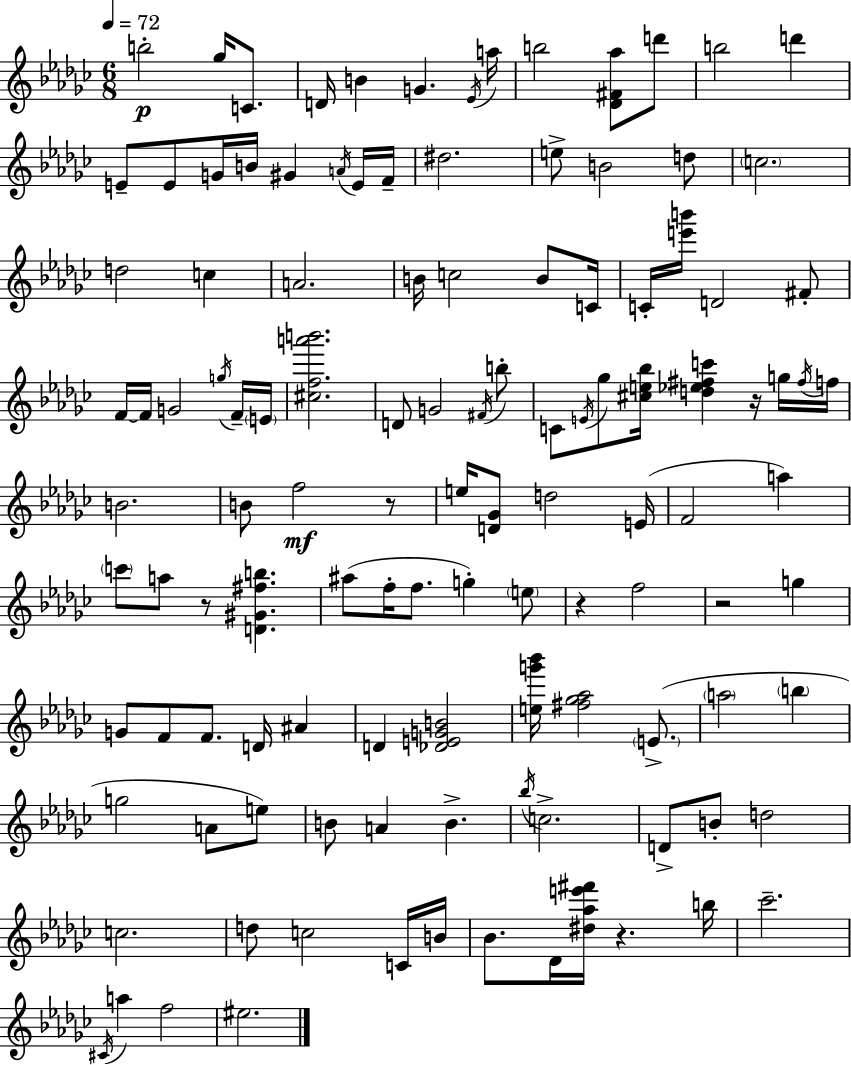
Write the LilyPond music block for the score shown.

{
  \clef treble
  \numericTimeSignature
  \time 6/8
  \key ees \minor
  \tempo 4 = 72
  b''2-.\p ges''16 c'8. | d'16 b'4 g'4. \acciaccatura { ees'16 } a''16 | b''2 <des' fis' aes''>8 d'''8 | b''2 d'''4 | \break e'8-- e'8 g'16 b'16 gis'4 \acciaccatura { a'16 } e'16 f'16-- | dis''2. | e''8-> b'2 d''8 | \parenthesize c''2. | \break d''2 c''4 | a'2. | b'16 c''2 b'8 c'16 | c'16-. <e''' b'''>16 d'2 fis'8-. | \break f'16~ f'16 g'2 \acciaccatura { g''16 } f'16-- \parenthesize e'16 | <cis'' f'' a''' b'''>2. | d'8 g'2 \acciaccatura { fis'16 } b''8-. | c'8 \acciaccatura { e'16 } ges''8 <cis'' e'' bes''>16 <d'' ees'' fis'' c'''>4 r16 g''16 \acciaccatura { fis''16 } f''16 | \break b'2. | b'8 f''2\mf r8 | e''16 <d' ges'>8 d''2 e'16( | f'2 a''4) | \break \parenthesize c'''8 a''8 r8 <d' gis' fis'' b''>4. | ais''8( f''16-. f''8. g''4-.) \parenthesize e''8 | r4 f''2 | r2 g''4 | \break g'8 f'8 f'8. d'16 ais'4 | d'4 <des' e' g' b'>2 | <e'' g''' bes'''>16 <fis'' ges'' aes''>2 \parenthesize e'8.->( | \parenthesize a''2 \parenthesize b''4 | \break g''2 a'8 e''8) | b'8 a'4 b'4.-> | \acciaccatura { bes''16 } c''2.-> | d'8-> b'8-. d''2 | \break c''2. | d''8 c''2 c'16 b'16 | bes'8. des'16 <dis'' aes'' e''' fis'''>16 r4. b''16 | ces'''2.-- | \break \acciaccatura { cis'16 } a''4 f''2 | eis''2. | \bar "|."
}